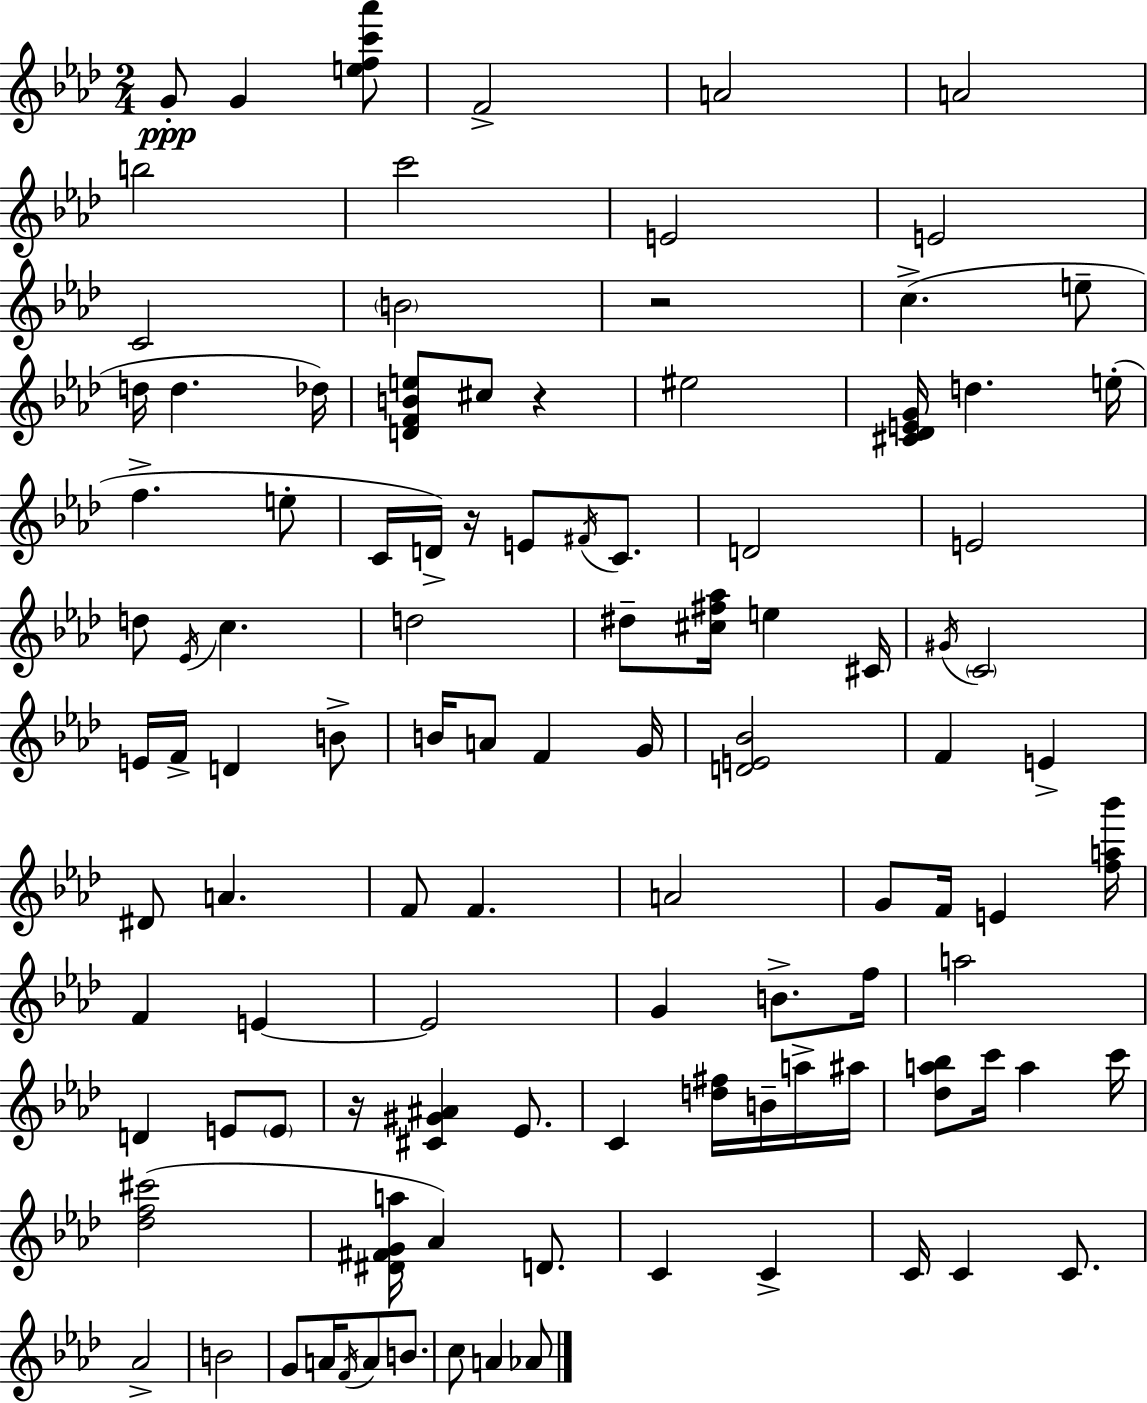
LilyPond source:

{
  \clef treble
  \numericTimeSignature
  \time 2/4
  \key aes \major
  g'8-.\ppp g'4 <e'' f'' c''' aes'''>8 | f'2-> | a'2 | a'2 | \break b''2 | c'''2 | e'2 | e'2 | \break c'2 | \parenthesize b'2 | r2 | c''4.->( e''8-- | \break d''16 d''4. des''16) | <d' f' b' e''>8 cis''8 r4 | eis''2 | <cis' des' e' g'>16 d''4. e''16-.( | \break f''4.-> e''8-. | c'16 d'16->) r16 e'8 \acciaccatura { fis'16 } c'8. | d'2 | e'2 | \break d''8 \acciaccatura { ees'16 } c''4. | d''2 | dis''8-- <cis'' fis'' aes''>16 e''4 cis'16 | \acciaccatura { gis'16 } \parenthesize c'2 | \break e'16 f'16-> d'4 b'8-> | b'16 a'8 f'4 g'16 | <d' e' bes'>2 | f'4 e'4-> | \break dis'8 a'4. | f'8 f'4. | a'2 | g'8 f'16 e'4 <f'' a'' bes'''>16 | \break f'4 e'4~ | e'2 | g'4 b'8.-> f''16 | a''2 | \break d'4 e'8 \parenthesize e'8 | r16 <cis' gis' ais'>4 ees'8. | c'4 <d'' fis''>16 b'16-- a''16-> ais''16 | <des'' a'' bes''>8 c'''16 a''4 c'''16 | \break <des'' f'' cis'''>2( | <dis' fis' g' a''>16 aes'4) d'8. | c'4 c'4-> | c'16 c'4 c'8. | \break aes'2-> | b'2 | g'8 a'16 \acciaccatura { f'16 } a'8 b'8. | c''8 a'4 aes'8 | \break \bar "|."
}